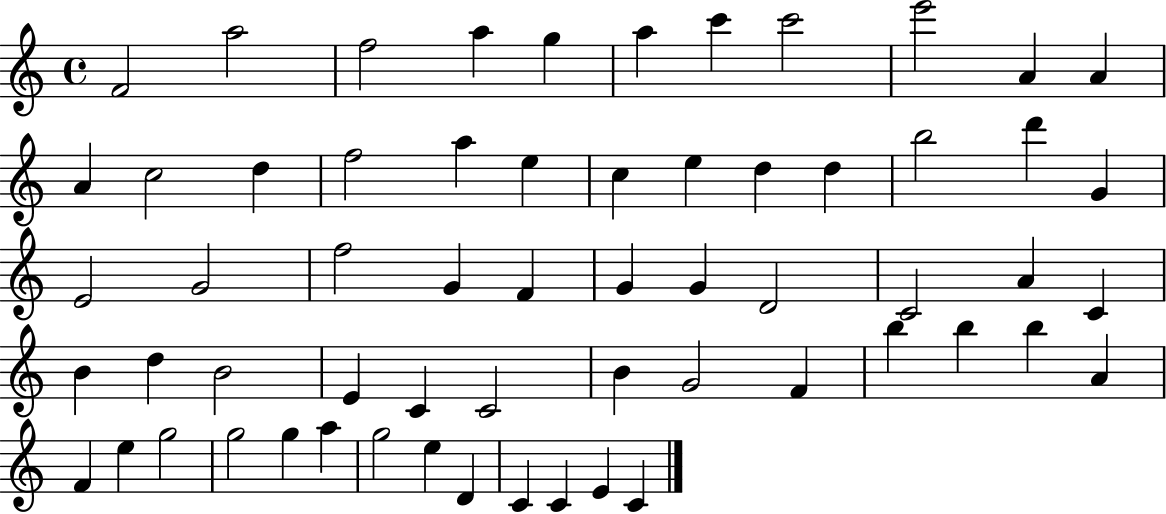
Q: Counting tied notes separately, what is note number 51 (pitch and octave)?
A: G5